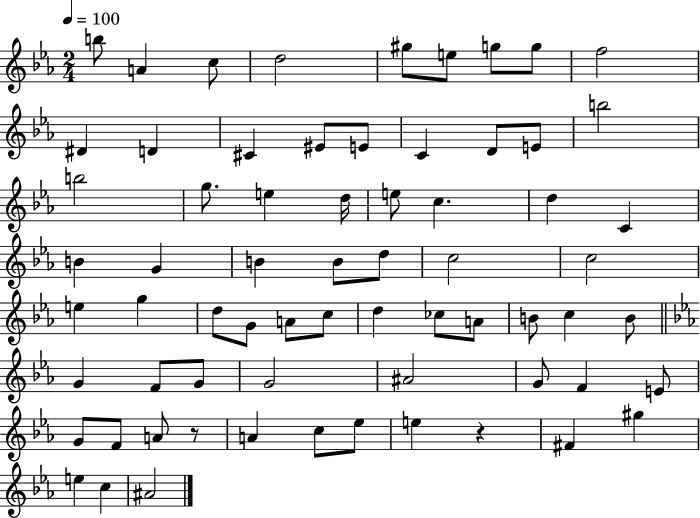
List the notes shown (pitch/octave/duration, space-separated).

B5/e A4/q C5/e D5/h G#5/e E5/e G5/e G5/e F5/h D#4/q D4/q C#4/q E#4/e E4/e C4/q D4/e E4/e B5/h B5/h G5/e. E5/q D5/s E5/e C5/q. D5/q C4/q B4/q G4/q B4/q B4/e D5/e C5/h C5/h E5/q G5/q D5/e G4/e A4/e C5/e D5/q Cb5/e A4/e B4/e C5/q B4/e G4/q F4/e G4/e G4/h A#4/h G4/e F4/q E4/e G4/e F4/e A4/e R/e A4/q C5/e Eb5/e E5/q R/q F#4/q G#5/q E5/q C5/q A#4/h